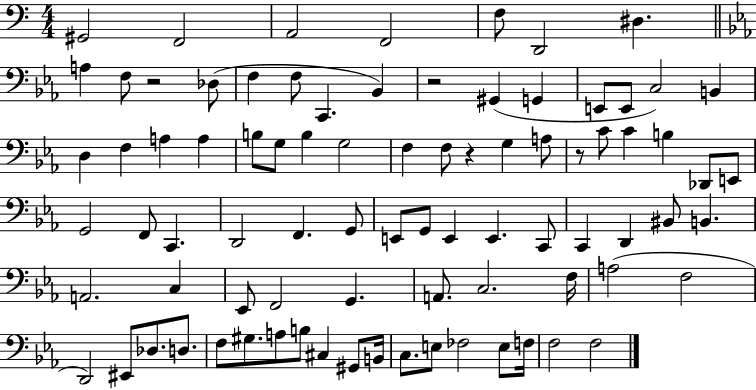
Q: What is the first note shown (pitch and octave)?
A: G#2